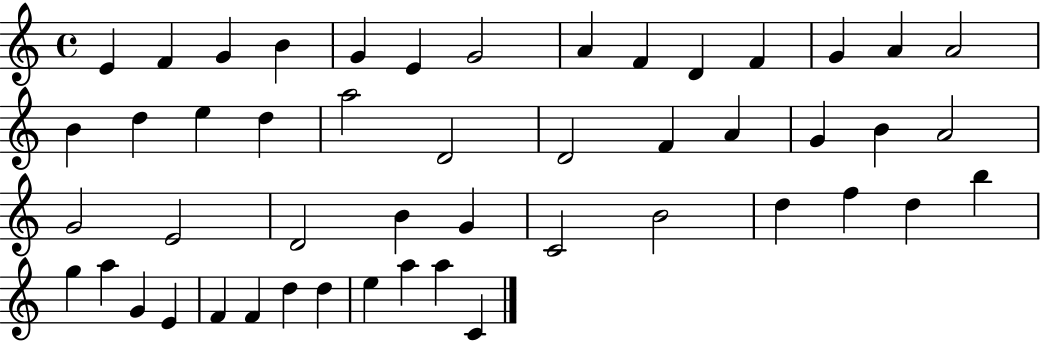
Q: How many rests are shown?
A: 0